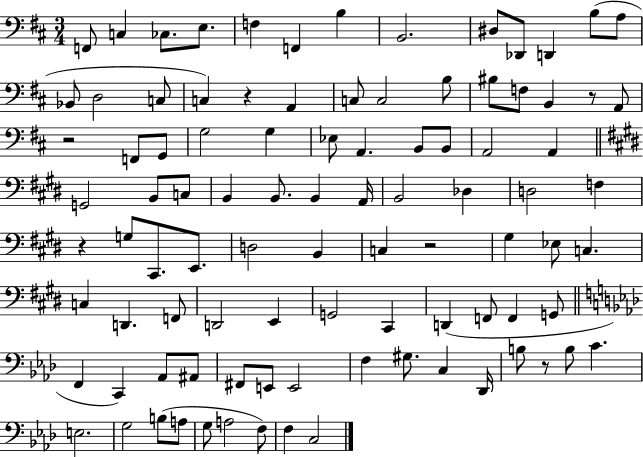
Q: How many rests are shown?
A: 6